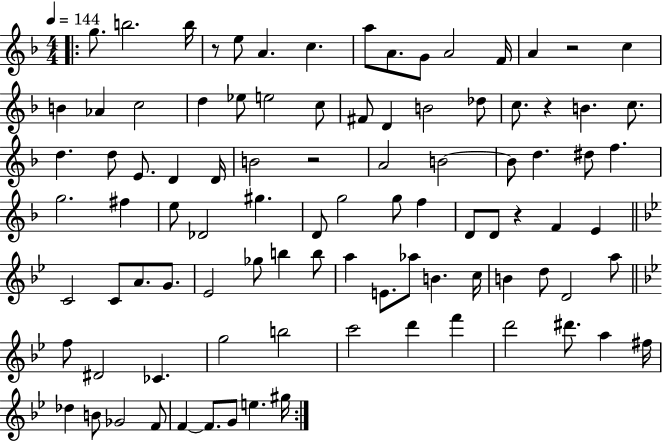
G5/e. B5/h. B5/s R/e E5/e A4/q. C5/q. A5/e A4/e. G4/e A4/h F4/s A4/q R/h C5/q B4/q Ab4/q C5/h D5/q Eb5/e E5/h C5/e F#4/e D4/q B4/h Db5/e C5/e. R/q B4/q. C5/e. D5/q. D5/e E4/e. D4/q D4/s B4/h R/h A4/h B4/h B4/e D5/q. D#5/e F5/q. G5/h. F#5/q E5/e Db4/h G#5/q. D4/e G5/h G5/e F5/q D4/e D4/e R/q F4/q E4/q C4/h C4/e A4/e. G4/e. Eb4/h Gb5/e B5/q B5/e A5/q E4/e. Ab5/e B4/q. C5/s B4/q D5/e D4/h A5/e F5/e D#4/h Cb4/q. G5/h B5/h C6/h D6/q F6/q D6/h D#6/e. A5/q F#5/s Db5/q B4/e Gb4/h F4/e F4/q F4/e. G4/e E5/q. G#5/s